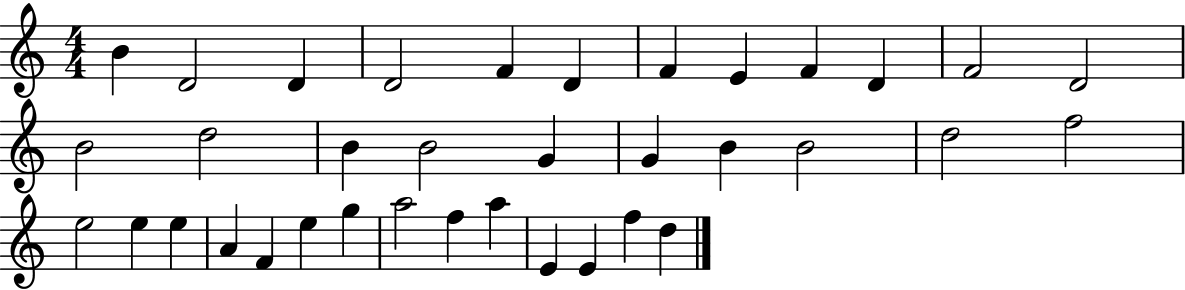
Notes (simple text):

B4/q D4/h D4/q D4/h F4/q D4/q F4/q E4/q F4/q D4/q F4/h D4/h B4/h D5/h B4/q B4/h G4/q G4/q B4/q B4/h D5/h F5/h E5/h E5/q E5/q A4/q F4/q E5/q G5/q A5/h F5/q A5/q E4/q E4/q F5/q D5/q